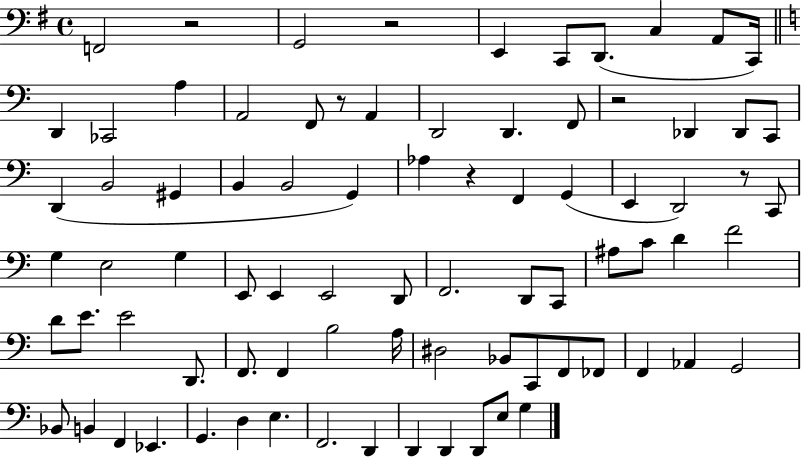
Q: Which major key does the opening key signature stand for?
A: G major